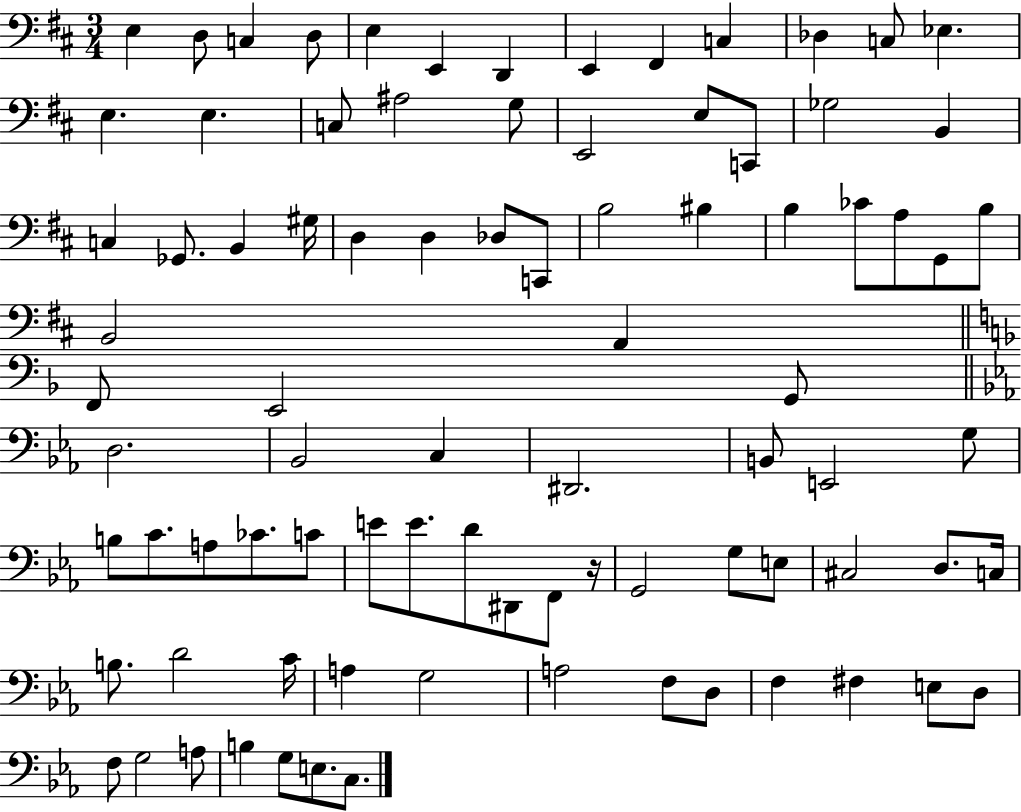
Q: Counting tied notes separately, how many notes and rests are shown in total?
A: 86